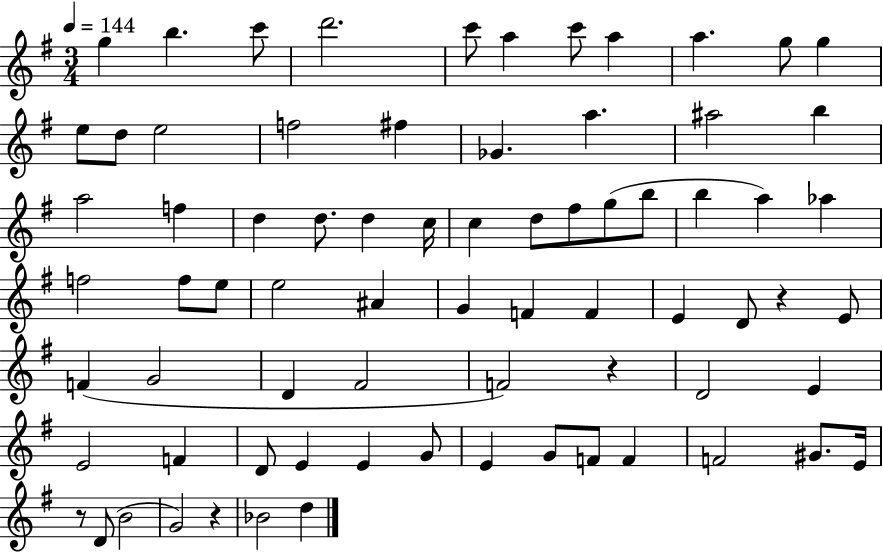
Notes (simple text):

G5/q B5/q. C6/e D6/h. C6/e A5/q C6/e A5/q A5/q. G5/e G5/q E5/e D5/e E5/h F5/h F#5/q Gb4/q. A5/q. A#5/h B5/q A5/h F5/q D5/q D5/e. D5/q C5/s C5/q D5/e F#5/e G5/e B5/e B5/q A5/q Ab5/q F5/h F5/e E5/e E5/h A#4/q G4/q F4/q F4/q E4/q D4/e R/q E4/e F4/q G4/h D4/q F#4/h F4/h R/q D4/h E4/q E4/h F4/q D4/e E4/q E4/q G4/e E4/q G4/e F4/e F4/q F4/h G#4/e. E4/s R/e D4/e B4/h G4/h R/q Bb4/h D5/q